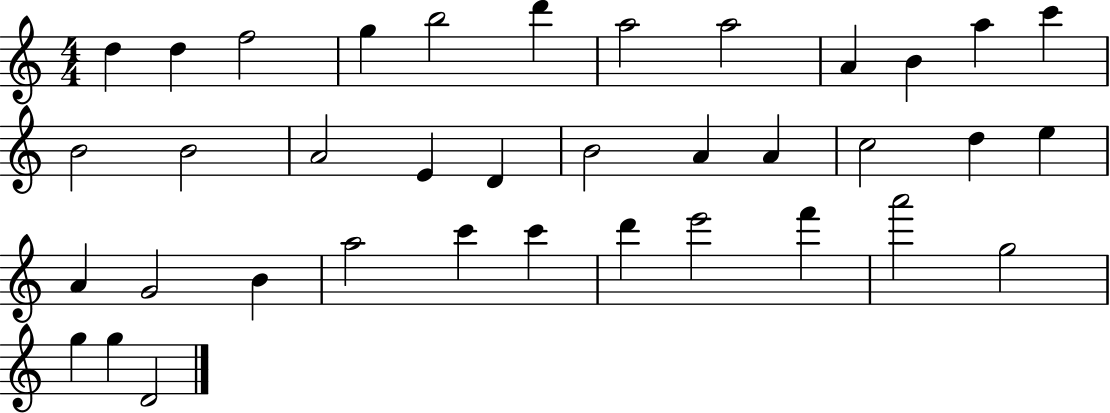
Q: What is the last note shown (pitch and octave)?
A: D4